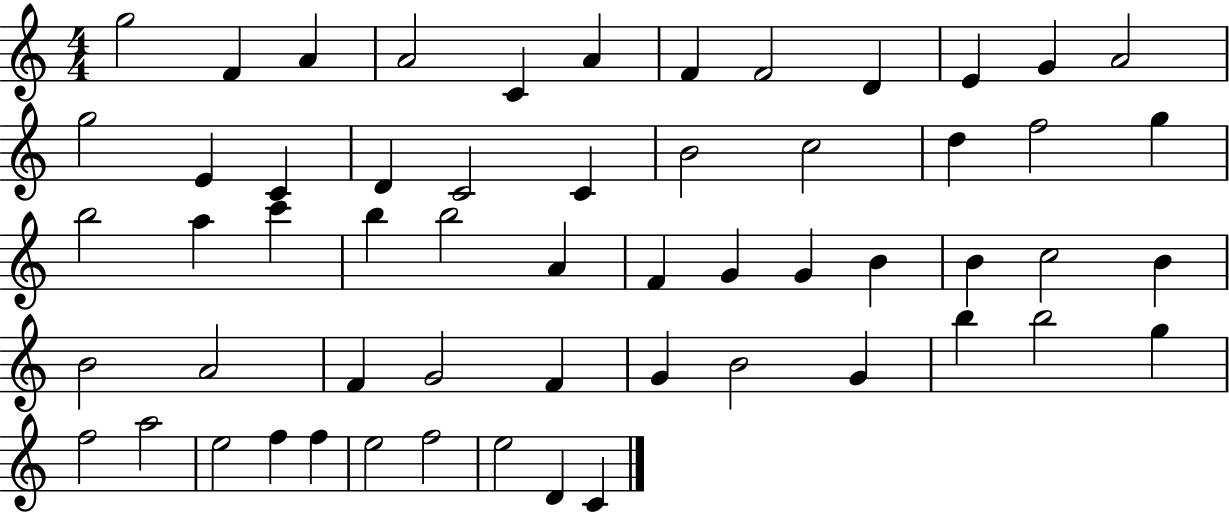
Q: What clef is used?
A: treble